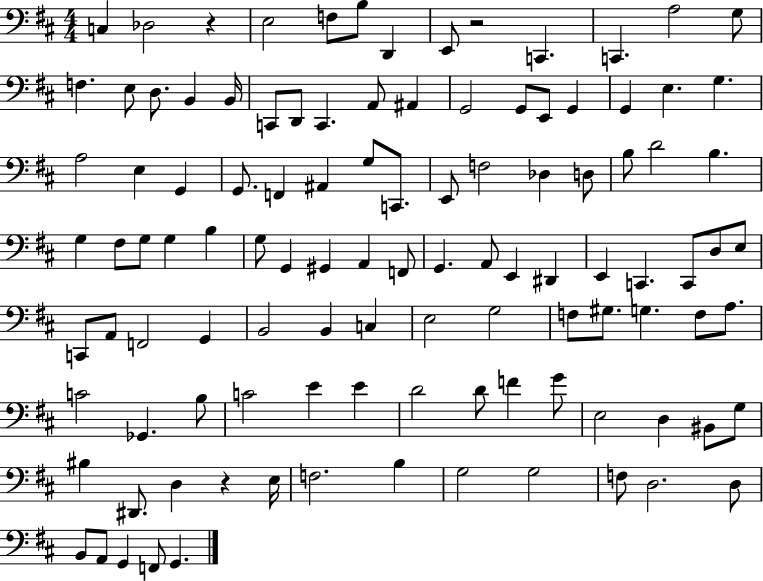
C3/q Db3/h R/q E3/h F3/e B3/e D2/q E2/e R/h C2/q. C2/q. A3/h G3/e F3/q. E3/e D3/e. B2/q B2/s C2/e D2/e C2/q. A2/e A#2/q G2/h G2/e E2/e G2/q G2/q E3/q. G3/q. A3/h E3/q G2/q G2/e. F2/q A#2/q G3/e C2/e. E2/e F3/h Db3/q D3/e B3/e D4/h B3/q. G3/q F#3/e G3/e G3/q B3/q G3/e G2/q G#2/q A2/q F2/e G2/q. A2/e E2/q D#2/q E2/q C2/q. C2/e D3/e E3/e C2/e A2/e F2/h G2/q B2/h B2/q C3/q E3/h G3/h F3/e G#3/e. G3/q. F3/e A3/e. C4/h Gb2/q. B3/e C4/h E4/q E4/q D4/h D4/e F4/q G4/e E3/h D3/q B#2/e G3/e B#3/q D#2/e. D3/q R/q E3/s F3/h. B3/q G3/h G3/h F3/e D3/h. D3/e B2/e A2/e G2/q F2/e G2/q.